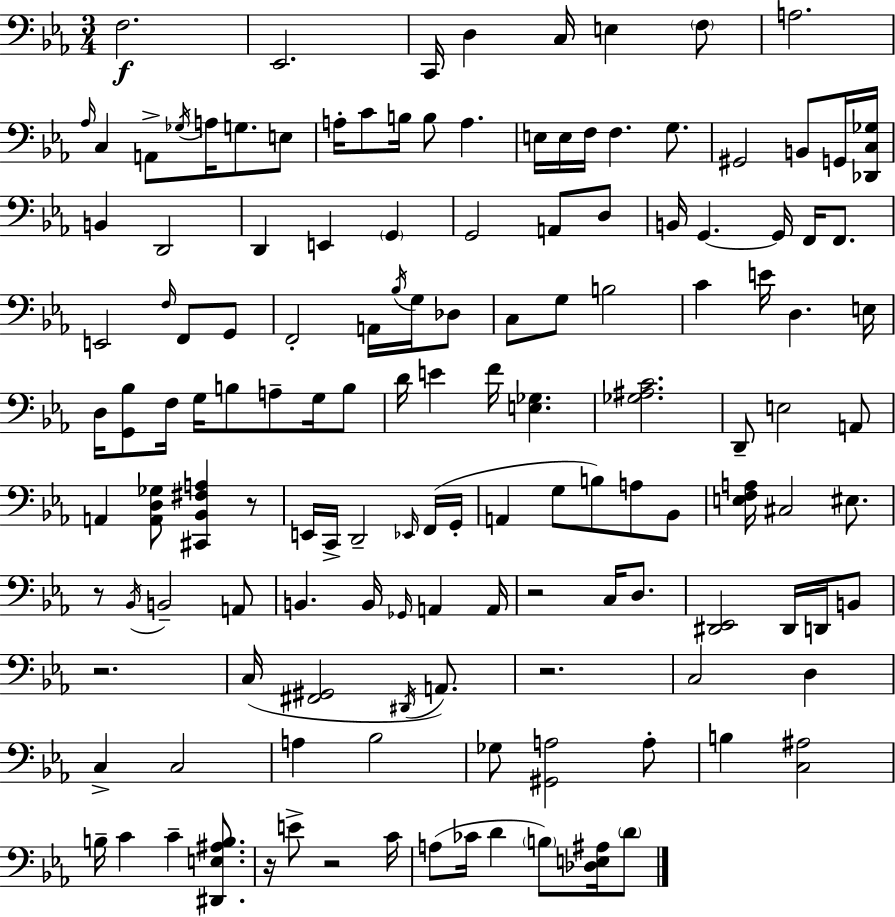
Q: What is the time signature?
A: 3/4